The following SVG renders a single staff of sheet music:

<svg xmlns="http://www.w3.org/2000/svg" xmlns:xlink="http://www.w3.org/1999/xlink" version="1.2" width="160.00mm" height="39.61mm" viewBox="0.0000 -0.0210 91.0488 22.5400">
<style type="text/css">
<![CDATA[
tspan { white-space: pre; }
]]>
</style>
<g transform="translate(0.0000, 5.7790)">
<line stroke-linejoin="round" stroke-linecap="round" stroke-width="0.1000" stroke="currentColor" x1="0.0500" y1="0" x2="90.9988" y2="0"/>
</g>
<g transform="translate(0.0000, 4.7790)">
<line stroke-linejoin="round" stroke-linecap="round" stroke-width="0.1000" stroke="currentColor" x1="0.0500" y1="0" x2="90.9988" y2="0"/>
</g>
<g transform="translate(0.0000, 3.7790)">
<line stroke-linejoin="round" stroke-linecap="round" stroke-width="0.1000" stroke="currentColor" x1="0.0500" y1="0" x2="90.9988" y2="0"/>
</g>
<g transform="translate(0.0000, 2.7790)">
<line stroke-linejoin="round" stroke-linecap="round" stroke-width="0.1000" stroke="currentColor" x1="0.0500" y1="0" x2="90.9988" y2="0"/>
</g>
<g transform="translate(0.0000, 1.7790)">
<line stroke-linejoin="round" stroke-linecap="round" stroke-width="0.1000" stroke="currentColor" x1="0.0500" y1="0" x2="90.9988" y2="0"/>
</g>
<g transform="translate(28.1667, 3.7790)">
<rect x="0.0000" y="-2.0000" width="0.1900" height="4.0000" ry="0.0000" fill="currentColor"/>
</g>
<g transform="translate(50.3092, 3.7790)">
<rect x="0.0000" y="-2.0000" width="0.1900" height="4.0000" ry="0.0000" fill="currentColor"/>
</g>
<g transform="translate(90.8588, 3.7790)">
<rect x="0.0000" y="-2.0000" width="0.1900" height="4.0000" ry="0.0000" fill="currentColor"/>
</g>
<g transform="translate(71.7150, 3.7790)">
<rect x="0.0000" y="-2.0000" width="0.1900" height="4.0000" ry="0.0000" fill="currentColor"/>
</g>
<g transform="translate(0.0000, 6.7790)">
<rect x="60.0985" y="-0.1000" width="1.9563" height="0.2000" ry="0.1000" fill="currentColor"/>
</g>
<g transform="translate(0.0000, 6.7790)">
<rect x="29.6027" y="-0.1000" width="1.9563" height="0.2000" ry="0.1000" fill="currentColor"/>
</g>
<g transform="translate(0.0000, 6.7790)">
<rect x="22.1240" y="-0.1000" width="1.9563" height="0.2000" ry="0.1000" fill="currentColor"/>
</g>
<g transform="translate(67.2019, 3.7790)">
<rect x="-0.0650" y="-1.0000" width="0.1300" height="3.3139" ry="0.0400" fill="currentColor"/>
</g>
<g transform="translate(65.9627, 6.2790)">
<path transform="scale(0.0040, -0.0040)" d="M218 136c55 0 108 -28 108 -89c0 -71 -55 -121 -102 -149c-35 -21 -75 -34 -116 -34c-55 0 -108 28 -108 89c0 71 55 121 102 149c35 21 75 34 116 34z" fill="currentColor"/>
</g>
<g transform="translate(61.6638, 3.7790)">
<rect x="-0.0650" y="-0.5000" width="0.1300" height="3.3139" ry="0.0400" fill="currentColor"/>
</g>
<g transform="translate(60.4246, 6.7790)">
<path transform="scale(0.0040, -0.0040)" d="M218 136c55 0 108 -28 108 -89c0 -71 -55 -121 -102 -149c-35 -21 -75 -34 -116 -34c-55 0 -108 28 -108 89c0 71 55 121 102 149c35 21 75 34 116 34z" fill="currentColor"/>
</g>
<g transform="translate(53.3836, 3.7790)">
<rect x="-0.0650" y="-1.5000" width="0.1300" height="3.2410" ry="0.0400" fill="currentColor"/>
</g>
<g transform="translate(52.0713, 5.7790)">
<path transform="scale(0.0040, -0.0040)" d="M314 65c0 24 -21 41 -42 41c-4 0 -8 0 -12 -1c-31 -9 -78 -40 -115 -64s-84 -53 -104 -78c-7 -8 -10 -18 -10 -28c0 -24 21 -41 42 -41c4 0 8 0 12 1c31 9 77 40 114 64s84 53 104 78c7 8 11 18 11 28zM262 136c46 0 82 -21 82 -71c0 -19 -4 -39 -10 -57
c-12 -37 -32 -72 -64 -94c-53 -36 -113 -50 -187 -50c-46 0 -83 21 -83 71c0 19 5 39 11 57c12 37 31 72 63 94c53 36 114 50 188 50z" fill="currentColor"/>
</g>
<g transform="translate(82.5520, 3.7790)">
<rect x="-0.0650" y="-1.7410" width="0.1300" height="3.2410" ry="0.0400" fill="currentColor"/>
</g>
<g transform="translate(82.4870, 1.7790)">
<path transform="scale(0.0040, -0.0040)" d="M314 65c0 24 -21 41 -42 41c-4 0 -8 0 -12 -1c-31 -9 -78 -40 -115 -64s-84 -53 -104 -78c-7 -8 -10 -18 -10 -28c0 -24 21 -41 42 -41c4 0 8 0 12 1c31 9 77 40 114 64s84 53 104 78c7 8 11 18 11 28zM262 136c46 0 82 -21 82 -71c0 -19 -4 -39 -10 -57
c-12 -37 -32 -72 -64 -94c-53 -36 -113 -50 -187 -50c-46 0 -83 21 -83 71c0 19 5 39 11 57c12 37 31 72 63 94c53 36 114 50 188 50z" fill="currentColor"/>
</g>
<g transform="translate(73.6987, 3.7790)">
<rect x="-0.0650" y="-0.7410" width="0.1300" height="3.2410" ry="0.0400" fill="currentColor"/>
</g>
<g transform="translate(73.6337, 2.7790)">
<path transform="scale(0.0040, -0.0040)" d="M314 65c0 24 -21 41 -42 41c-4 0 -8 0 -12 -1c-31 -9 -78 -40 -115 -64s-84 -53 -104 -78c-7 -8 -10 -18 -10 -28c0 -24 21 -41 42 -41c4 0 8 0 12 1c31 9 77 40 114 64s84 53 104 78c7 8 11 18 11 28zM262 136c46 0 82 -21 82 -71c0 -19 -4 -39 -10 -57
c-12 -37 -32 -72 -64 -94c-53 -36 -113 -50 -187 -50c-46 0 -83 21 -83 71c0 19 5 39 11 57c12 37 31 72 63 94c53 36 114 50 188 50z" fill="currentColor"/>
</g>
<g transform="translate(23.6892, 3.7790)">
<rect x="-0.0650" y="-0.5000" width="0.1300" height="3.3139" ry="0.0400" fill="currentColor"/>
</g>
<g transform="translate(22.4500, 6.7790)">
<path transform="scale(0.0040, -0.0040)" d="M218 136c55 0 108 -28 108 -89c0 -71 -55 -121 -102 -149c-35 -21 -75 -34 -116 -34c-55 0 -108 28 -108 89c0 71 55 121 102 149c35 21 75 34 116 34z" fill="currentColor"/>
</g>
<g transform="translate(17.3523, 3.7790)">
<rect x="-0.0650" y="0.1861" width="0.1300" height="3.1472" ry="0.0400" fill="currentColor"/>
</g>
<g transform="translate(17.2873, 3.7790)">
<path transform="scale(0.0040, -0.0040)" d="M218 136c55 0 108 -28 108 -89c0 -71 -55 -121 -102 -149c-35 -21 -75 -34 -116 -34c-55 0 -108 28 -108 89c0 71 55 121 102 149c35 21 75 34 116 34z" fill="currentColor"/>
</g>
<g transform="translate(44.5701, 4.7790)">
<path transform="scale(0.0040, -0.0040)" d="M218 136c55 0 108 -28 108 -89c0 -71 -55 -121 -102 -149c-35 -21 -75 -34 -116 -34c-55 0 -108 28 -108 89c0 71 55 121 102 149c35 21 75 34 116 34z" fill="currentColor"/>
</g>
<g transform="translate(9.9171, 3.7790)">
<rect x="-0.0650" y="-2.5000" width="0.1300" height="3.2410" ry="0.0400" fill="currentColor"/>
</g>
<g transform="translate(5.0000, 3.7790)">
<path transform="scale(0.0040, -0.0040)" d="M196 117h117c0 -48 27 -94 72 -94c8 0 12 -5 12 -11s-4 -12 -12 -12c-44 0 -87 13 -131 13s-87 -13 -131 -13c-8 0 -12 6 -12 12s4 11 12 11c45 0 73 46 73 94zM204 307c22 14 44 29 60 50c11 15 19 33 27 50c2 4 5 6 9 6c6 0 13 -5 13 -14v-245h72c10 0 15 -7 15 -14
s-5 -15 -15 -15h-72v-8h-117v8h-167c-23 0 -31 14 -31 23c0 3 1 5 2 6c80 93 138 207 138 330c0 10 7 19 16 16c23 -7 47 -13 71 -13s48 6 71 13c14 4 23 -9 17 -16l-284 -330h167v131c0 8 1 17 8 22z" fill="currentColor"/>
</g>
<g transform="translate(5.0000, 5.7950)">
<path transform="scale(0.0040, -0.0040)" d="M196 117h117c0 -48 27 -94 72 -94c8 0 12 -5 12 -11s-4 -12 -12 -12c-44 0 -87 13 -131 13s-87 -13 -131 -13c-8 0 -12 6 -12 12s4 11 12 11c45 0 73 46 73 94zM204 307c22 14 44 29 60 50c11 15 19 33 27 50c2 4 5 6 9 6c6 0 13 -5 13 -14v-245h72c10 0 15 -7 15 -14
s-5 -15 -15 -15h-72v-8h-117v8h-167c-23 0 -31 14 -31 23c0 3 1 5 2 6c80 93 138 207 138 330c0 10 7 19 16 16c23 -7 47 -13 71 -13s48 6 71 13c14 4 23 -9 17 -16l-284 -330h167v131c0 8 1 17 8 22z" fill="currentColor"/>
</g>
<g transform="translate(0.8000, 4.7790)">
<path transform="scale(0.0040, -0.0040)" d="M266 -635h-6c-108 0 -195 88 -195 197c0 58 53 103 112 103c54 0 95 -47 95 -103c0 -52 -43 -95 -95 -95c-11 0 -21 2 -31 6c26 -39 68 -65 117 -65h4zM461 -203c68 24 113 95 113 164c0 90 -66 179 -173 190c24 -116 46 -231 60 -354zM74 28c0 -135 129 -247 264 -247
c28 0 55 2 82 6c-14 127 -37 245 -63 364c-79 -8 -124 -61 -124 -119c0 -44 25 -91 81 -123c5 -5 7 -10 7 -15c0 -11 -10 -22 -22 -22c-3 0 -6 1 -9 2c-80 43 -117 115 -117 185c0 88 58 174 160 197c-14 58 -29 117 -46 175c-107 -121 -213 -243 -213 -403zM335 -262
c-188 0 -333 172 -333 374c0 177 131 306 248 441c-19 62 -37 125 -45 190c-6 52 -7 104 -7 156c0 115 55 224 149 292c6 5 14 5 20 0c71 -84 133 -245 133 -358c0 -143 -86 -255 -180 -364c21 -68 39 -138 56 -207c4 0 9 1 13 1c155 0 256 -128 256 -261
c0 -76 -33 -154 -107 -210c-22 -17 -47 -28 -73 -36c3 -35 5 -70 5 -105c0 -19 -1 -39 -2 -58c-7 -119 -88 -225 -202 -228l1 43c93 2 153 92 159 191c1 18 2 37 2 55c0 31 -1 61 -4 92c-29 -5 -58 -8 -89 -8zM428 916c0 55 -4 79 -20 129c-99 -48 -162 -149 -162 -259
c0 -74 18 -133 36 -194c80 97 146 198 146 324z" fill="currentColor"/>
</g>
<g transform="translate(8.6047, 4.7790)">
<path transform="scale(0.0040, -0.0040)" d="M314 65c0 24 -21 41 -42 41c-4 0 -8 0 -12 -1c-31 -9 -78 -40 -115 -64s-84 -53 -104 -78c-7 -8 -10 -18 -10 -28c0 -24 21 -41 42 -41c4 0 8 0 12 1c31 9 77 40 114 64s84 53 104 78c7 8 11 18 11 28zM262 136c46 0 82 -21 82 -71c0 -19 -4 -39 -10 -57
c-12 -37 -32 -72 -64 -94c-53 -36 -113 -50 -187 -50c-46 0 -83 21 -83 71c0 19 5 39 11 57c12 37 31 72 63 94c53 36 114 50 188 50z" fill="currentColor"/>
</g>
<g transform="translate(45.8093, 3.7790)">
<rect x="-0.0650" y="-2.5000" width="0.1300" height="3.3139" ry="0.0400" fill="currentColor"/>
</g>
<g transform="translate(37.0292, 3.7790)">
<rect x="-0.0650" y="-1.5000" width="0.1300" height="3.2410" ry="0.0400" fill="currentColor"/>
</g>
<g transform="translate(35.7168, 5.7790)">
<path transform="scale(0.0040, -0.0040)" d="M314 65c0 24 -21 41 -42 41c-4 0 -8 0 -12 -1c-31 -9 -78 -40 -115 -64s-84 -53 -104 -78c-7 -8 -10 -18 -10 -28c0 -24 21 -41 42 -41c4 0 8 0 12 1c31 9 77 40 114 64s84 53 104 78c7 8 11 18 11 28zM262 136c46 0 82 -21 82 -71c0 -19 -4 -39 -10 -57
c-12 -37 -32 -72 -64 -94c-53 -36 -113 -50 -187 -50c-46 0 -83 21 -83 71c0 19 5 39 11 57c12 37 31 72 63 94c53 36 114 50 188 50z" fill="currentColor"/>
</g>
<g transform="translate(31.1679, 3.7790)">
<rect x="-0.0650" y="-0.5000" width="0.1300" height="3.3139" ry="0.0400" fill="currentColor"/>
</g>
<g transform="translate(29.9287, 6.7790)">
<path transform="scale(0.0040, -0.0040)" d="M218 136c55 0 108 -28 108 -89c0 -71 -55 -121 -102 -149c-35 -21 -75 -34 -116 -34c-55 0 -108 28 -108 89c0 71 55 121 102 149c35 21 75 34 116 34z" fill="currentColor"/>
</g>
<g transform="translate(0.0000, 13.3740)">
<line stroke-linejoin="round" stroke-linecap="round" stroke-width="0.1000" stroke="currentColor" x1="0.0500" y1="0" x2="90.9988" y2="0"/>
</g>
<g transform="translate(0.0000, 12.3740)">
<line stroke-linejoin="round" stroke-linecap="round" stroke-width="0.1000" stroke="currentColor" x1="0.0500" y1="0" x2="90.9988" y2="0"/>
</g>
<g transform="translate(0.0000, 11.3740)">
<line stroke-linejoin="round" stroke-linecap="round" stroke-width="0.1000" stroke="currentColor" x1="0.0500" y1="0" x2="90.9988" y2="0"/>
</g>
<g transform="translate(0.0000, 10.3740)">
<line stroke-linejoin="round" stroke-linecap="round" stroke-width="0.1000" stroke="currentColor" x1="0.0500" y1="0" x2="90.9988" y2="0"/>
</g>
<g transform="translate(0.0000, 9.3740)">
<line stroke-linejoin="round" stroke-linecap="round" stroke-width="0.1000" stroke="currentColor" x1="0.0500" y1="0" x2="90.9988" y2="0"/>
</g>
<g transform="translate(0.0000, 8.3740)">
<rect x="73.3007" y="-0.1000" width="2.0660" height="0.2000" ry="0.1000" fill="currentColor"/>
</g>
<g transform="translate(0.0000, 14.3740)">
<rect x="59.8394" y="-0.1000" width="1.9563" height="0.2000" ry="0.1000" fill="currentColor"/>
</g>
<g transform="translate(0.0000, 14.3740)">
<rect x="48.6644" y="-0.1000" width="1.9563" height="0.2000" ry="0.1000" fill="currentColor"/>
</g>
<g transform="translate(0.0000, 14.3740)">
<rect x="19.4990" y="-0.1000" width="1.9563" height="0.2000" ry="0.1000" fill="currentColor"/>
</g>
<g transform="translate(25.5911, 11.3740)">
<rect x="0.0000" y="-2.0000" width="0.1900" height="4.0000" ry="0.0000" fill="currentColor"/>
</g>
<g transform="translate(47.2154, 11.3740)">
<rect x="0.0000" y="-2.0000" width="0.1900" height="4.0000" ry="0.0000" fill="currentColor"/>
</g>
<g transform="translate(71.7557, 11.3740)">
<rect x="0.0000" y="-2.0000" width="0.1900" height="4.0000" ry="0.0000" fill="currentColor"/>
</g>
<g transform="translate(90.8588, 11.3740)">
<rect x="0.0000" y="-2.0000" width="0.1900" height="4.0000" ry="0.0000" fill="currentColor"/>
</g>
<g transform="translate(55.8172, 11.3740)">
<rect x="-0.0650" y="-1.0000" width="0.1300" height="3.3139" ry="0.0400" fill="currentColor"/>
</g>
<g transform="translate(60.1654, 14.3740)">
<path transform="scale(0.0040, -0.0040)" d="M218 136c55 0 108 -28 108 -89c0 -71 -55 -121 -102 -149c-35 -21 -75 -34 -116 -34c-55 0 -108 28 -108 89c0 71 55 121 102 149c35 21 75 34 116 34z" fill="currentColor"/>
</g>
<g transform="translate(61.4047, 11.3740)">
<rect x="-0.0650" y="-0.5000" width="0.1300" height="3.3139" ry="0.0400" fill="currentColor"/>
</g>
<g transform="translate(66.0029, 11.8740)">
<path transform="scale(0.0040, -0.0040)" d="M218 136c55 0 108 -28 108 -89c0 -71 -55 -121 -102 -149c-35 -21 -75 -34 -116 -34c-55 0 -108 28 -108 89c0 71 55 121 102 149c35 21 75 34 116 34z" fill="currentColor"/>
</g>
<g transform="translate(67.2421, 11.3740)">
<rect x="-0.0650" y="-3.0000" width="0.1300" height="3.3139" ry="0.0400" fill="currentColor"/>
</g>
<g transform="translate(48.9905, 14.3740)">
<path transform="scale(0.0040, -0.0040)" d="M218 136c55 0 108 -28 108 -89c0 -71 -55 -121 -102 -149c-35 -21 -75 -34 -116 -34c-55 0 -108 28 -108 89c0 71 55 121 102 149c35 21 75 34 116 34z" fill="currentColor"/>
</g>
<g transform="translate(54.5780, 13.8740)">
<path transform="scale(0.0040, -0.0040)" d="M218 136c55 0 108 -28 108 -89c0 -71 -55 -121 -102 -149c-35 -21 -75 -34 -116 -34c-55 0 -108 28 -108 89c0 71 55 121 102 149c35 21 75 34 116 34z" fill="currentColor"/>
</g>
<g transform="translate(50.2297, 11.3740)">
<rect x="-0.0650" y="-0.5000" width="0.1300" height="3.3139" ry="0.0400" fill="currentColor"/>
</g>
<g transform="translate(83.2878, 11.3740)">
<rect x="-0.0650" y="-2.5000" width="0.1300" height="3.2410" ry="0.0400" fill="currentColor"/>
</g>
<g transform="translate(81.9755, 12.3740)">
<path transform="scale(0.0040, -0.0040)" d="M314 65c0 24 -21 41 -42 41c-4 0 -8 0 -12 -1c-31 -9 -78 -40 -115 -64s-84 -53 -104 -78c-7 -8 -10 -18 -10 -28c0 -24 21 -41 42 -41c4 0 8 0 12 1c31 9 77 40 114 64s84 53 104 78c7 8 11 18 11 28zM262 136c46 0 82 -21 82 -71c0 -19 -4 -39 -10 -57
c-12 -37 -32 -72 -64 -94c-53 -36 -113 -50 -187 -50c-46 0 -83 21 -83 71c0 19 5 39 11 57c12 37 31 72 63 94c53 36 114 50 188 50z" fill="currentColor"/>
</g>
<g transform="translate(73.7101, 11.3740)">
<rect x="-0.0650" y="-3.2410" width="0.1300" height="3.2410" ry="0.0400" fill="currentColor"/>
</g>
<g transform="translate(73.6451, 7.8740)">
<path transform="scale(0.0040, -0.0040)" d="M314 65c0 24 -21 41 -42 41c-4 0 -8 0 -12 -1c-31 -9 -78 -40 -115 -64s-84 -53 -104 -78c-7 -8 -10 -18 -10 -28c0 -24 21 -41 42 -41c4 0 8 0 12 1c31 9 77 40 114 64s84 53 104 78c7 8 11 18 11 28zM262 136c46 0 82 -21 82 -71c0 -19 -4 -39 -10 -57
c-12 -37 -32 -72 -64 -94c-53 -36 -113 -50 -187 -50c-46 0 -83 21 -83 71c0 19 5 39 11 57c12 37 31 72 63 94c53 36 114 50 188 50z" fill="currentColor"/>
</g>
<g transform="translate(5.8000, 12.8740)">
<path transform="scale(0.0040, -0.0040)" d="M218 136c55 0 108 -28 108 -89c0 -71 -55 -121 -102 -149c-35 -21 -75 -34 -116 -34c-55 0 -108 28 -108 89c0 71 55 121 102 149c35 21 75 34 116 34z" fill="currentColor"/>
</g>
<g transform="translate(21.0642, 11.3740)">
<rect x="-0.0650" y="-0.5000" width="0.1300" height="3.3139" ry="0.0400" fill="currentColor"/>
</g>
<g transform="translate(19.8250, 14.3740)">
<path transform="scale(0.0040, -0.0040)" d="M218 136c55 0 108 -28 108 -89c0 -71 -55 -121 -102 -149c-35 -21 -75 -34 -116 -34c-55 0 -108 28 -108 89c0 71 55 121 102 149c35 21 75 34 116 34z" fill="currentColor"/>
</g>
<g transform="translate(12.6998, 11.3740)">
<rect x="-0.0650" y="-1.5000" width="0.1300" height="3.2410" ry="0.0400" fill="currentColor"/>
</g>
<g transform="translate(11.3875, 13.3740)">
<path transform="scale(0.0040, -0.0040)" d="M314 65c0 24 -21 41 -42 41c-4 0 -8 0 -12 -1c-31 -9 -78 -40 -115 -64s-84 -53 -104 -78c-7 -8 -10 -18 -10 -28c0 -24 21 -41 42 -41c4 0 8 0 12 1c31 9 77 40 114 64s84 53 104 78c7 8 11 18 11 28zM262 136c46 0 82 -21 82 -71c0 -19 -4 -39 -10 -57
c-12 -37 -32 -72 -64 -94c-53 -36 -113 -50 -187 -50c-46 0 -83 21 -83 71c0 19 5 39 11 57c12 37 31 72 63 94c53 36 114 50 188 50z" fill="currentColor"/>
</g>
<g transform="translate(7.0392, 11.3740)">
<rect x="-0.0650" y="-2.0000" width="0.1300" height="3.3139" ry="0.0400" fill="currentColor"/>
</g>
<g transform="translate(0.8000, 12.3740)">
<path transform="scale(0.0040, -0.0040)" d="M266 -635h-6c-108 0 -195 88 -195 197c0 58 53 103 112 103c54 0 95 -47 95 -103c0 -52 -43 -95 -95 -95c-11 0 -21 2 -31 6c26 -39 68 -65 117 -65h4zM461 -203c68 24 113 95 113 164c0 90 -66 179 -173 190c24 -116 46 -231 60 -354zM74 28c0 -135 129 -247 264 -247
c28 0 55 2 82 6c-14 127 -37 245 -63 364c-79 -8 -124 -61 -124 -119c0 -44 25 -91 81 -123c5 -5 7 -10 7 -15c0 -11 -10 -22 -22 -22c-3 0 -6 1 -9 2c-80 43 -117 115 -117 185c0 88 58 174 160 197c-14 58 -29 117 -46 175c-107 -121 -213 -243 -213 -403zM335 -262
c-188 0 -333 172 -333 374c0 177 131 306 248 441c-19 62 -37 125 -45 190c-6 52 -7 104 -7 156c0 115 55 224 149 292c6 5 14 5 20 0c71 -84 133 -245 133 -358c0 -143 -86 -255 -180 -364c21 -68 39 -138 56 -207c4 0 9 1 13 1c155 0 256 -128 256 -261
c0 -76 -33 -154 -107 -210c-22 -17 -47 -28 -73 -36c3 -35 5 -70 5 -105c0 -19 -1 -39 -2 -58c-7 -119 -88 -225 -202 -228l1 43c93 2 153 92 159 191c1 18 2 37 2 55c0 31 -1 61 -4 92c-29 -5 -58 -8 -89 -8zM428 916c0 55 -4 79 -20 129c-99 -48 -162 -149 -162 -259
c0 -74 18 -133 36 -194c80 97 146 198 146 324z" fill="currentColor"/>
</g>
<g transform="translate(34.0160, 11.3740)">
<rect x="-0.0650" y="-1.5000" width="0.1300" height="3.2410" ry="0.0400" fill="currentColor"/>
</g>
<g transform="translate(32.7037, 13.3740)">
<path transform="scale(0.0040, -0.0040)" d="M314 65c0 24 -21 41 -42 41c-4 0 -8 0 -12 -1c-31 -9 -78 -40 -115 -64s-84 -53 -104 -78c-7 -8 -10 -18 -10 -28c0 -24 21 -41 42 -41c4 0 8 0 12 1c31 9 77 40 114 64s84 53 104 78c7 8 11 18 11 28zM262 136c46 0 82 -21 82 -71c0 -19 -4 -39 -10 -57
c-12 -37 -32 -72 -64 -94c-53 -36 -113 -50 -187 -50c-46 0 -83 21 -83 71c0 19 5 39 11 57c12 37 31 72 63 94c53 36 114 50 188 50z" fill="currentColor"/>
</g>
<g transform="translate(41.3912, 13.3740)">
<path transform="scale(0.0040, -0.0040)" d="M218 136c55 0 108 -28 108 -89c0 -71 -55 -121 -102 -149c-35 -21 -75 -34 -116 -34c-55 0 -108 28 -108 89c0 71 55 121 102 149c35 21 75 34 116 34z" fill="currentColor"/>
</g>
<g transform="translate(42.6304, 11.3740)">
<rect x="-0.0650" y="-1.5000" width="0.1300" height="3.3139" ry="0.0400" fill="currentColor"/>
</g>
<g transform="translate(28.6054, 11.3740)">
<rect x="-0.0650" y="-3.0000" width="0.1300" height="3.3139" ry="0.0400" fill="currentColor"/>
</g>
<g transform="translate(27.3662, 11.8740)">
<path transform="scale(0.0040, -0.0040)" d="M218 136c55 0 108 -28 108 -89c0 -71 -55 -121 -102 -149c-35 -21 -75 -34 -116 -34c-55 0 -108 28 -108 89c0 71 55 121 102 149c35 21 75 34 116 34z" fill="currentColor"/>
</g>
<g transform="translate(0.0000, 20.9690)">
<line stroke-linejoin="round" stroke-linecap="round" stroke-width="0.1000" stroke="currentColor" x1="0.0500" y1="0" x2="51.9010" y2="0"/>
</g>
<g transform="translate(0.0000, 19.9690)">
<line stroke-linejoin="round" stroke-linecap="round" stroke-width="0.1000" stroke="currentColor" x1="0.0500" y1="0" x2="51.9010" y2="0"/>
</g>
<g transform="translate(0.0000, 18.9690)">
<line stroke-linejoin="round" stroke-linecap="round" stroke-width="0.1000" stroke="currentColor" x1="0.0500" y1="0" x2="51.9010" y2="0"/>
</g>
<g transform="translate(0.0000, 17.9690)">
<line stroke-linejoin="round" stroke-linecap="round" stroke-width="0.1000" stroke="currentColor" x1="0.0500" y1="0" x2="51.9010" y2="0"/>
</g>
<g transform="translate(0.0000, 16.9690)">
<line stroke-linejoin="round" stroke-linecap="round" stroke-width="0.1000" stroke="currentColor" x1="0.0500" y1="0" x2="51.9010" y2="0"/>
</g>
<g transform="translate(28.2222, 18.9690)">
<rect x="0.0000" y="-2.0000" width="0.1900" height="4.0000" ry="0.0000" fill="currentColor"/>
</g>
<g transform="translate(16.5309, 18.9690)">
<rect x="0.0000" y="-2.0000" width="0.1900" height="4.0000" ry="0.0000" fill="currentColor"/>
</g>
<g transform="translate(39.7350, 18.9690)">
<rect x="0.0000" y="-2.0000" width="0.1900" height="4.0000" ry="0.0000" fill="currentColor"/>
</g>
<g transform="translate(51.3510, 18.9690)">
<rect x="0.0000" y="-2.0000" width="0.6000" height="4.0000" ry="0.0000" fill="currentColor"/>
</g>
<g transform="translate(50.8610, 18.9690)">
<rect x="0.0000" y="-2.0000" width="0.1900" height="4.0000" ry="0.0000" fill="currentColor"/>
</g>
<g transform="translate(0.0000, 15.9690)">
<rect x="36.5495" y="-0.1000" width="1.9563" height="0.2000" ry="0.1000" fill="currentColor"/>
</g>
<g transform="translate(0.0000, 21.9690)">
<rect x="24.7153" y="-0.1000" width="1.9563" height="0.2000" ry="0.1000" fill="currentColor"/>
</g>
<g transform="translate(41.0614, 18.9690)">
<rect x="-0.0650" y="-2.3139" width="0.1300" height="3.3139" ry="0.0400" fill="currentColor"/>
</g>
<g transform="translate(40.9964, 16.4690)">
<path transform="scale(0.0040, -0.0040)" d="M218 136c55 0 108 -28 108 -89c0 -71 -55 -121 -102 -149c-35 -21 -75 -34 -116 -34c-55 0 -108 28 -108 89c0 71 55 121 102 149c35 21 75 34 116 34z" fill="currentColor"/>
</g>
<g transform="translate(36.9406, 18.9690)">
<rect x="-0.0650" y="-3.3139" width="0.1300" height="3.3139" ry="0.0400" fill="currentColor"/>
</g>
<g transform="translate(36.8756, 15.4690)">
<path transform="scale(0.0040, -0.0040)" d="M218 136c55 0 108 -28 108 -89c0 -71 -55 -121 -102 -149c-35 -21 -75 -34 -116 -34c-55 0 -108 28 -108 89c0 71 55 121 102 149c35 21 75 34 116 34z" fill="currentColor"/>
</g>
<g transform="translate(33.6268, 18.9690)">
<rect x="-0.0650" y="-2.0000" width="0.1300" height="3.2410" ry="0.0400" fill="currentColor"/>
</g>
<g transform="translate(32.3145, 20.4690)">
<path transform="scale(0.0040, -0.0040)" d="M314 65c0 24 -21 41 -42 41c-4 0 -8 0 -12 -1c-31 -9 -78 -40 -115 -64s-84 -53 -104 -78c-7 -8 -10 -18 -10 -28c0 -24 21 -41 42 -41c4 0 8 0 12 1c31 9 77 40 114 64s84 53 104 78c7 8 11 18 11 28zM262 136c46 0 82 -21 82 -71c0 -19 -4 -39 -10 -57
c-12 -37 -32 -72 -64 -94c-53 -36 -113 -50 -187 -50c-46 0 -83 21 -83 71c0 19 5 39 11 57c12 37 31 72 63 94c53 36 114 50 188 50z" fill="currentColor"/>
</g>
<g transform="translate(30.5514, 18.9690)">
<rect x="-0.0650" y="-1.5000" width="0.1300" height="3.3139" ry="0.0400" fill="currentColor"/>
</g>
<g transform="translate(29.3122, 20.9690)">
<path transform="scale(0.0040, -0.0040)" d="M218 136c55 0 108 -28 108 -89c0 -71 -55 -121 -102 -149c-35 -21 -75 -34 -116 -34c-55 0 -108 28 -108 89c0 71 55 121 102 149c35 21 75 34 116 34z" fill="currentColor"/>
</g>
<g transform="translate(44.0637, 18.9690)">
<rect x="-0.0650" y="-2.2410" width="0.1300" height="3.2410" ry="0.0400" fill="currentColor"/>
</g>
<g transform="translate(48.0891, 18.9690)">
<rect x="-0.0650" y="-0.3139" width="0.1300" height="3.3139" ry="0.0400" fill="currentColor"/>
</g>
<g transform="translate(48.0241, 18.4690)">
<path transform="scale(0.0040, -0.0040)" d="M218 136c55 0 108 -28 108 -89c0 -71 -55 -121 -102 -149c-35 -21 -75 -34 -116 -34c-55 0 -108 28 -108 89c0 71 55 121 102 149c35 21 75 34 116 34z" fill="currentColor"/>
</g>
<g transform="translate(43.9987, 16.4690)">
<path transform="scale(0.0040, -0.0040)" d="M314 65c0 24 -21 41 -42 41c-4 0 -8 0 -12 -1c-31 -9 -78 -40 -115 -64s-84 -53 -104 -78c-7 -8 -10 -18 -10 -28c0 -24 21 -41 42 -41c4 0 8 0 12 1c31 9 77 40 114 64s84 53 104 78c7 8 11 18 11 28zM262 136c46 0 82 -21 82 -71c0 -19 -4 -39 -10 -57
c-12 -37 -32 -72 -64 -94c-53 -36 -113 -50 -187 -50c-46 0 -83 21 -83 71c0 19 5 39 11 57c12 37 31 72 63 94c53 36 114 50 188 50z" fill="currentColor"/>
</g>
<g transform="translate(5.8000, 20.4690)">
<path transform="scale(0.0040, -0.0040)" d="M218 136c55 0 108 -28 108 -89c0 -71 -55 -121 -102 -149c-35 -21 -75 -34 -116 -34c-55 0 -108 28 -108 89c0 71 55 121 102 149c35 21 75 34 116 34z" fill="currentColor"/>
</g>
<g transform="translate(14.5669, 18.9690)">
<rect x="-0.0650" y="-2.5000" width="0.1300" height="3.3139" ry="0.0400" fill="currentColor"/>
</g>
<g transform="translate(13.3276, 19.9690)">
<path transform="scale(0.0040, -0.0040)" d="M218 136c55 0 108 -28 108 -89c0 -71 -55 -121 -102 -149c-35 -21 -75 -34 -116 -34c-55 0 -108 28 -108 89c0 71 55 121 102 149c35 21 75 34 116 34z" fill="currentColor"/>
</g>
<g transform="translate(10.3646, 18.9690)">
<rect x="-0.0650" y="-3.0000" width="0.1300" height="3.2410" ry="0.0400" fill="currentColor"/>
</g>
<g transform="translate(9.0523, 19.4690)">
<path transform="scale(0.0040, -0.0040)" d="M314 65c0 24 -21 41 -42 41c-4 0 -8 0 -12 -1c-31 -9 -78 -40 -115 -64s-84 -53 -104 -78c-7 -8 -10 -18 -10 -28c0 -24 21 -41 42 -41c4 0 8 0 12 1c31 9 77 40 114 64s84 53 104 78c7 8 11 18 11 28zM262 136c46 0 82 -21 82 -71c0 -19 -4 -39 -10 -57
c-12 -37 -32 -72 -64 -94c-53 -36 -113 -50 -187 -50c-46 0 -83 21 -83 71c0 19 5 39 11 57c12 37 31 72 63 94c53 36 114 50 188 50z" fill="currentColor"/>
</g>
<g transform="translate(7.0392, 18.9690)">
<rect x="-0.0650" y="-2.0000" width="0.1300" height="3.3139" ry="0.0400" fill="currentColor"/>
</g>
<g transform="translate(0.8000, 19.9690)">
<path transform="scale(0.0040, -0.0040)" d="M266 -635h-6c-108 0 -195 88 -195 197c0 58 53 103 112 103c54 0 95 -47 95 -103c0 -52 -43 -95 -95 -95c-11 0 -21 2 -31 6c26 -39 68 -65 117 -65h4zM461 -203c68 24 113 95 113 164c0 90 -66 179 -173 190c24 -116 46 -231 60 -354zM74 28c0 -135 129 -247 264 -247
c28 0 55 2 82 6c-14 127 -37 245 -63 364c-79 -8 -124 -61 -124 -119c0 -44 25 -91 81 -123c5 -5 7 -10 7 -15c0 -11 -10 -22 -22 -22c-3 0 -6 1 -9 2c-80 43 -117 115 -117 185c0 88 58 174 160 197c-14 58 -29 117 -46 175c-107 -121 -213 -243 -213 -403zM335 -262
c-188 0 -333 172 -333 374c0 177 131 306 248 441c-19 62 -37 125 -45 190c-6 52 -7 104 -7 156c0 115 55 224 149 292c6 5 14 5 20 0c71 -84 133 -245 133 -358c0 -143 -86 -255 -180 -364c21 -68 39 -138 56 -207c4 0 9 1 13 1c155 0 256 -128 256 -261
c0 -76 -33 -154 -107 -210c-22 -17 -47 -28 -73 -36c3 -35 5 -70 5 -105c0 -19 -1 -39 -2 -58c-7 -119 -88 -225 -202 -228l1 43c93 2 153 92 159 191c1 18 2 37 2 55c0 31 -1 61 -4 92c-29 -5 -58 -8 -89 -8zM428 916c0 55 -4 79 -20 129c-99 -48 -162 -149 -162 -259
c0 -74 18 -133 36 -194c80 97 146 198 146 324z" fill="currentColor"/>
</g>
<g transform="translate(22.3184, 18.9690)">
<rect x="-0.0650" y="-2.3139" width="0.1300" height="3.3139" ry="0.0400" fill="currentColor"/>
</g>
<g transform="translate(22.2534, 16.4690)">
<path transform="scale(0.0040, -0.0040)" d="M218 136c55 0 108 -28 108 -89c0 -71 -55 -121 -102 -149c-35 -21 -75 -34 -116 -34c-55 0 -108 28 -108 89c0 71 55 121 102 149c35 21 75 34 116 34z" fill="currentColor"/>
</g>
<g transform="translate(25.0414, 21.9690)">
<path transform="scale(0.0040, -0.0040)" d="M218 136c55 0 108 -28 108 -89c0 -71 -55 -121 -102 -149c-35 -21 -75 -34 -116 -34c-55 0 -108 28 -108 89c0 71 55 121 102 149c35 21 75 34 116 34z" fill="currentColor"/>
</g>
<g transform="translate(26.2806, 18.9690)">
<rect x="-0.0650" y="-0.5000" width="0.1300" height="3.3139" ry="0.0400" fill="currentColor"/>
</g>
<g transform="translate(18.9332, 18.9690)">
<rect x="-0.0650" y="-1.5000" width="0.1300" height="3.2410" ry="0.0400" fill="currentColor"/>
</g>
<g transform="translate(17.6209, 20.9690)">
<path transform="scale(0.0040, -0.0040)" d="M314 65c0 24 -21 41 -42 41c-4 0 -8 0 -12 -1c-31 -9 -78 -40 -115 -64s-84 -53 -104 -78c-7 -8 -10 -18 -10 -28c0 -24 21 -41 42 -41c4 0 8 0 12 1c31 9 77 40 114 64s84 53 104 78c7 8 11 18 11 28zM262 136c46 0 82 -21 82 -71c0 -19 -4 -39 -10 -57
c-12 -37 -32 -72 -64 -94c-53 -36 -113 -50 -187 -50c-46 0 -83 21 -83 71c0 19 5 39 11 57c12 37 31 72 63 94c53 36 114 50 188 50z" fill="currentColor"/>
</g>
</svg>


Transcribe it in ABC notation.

X:1
T:
M:4/4
L:1/8
K:C
G4 B2 C2 | C2 E4 G2 | E4 C2 D2 | d4 f4 |
F2 E4 C2 | A2 E4 E2 | C2 D2 C2 A2 | b4 G4 |
F2 A4 G2 | E4 g2 C2 | E2 F4 b2 | g2 g4 c2 |]